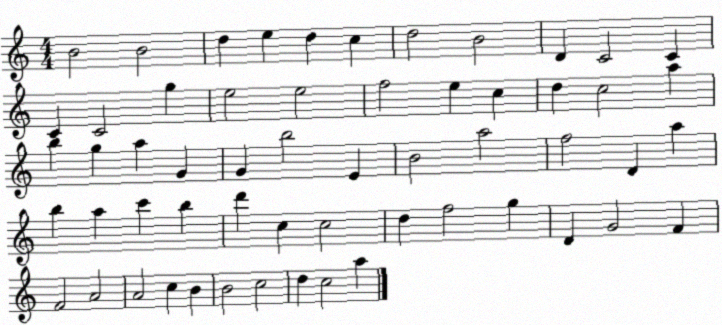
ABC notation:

X:1
T:
M:4/4
L:1/8
K:C
B4 B4 | d2 e2 d2 c2 | d4 B4 | D2 C4 C2 |
C2 C4 g2 | e4 e4 | f4 e2 c2 | d2 c4 a2 |
b2 g2 a2 G2 | G2 b4 E2 | B4 a4 | f4 D2 a2 |
b2 a2 c'2 b2 | d'2 c2 c4 | d2 f4 g2 | D2 G4 F2 |
F4 A4 | A4 c2 B2 | B4 c4 | d2 c4 a2 |]